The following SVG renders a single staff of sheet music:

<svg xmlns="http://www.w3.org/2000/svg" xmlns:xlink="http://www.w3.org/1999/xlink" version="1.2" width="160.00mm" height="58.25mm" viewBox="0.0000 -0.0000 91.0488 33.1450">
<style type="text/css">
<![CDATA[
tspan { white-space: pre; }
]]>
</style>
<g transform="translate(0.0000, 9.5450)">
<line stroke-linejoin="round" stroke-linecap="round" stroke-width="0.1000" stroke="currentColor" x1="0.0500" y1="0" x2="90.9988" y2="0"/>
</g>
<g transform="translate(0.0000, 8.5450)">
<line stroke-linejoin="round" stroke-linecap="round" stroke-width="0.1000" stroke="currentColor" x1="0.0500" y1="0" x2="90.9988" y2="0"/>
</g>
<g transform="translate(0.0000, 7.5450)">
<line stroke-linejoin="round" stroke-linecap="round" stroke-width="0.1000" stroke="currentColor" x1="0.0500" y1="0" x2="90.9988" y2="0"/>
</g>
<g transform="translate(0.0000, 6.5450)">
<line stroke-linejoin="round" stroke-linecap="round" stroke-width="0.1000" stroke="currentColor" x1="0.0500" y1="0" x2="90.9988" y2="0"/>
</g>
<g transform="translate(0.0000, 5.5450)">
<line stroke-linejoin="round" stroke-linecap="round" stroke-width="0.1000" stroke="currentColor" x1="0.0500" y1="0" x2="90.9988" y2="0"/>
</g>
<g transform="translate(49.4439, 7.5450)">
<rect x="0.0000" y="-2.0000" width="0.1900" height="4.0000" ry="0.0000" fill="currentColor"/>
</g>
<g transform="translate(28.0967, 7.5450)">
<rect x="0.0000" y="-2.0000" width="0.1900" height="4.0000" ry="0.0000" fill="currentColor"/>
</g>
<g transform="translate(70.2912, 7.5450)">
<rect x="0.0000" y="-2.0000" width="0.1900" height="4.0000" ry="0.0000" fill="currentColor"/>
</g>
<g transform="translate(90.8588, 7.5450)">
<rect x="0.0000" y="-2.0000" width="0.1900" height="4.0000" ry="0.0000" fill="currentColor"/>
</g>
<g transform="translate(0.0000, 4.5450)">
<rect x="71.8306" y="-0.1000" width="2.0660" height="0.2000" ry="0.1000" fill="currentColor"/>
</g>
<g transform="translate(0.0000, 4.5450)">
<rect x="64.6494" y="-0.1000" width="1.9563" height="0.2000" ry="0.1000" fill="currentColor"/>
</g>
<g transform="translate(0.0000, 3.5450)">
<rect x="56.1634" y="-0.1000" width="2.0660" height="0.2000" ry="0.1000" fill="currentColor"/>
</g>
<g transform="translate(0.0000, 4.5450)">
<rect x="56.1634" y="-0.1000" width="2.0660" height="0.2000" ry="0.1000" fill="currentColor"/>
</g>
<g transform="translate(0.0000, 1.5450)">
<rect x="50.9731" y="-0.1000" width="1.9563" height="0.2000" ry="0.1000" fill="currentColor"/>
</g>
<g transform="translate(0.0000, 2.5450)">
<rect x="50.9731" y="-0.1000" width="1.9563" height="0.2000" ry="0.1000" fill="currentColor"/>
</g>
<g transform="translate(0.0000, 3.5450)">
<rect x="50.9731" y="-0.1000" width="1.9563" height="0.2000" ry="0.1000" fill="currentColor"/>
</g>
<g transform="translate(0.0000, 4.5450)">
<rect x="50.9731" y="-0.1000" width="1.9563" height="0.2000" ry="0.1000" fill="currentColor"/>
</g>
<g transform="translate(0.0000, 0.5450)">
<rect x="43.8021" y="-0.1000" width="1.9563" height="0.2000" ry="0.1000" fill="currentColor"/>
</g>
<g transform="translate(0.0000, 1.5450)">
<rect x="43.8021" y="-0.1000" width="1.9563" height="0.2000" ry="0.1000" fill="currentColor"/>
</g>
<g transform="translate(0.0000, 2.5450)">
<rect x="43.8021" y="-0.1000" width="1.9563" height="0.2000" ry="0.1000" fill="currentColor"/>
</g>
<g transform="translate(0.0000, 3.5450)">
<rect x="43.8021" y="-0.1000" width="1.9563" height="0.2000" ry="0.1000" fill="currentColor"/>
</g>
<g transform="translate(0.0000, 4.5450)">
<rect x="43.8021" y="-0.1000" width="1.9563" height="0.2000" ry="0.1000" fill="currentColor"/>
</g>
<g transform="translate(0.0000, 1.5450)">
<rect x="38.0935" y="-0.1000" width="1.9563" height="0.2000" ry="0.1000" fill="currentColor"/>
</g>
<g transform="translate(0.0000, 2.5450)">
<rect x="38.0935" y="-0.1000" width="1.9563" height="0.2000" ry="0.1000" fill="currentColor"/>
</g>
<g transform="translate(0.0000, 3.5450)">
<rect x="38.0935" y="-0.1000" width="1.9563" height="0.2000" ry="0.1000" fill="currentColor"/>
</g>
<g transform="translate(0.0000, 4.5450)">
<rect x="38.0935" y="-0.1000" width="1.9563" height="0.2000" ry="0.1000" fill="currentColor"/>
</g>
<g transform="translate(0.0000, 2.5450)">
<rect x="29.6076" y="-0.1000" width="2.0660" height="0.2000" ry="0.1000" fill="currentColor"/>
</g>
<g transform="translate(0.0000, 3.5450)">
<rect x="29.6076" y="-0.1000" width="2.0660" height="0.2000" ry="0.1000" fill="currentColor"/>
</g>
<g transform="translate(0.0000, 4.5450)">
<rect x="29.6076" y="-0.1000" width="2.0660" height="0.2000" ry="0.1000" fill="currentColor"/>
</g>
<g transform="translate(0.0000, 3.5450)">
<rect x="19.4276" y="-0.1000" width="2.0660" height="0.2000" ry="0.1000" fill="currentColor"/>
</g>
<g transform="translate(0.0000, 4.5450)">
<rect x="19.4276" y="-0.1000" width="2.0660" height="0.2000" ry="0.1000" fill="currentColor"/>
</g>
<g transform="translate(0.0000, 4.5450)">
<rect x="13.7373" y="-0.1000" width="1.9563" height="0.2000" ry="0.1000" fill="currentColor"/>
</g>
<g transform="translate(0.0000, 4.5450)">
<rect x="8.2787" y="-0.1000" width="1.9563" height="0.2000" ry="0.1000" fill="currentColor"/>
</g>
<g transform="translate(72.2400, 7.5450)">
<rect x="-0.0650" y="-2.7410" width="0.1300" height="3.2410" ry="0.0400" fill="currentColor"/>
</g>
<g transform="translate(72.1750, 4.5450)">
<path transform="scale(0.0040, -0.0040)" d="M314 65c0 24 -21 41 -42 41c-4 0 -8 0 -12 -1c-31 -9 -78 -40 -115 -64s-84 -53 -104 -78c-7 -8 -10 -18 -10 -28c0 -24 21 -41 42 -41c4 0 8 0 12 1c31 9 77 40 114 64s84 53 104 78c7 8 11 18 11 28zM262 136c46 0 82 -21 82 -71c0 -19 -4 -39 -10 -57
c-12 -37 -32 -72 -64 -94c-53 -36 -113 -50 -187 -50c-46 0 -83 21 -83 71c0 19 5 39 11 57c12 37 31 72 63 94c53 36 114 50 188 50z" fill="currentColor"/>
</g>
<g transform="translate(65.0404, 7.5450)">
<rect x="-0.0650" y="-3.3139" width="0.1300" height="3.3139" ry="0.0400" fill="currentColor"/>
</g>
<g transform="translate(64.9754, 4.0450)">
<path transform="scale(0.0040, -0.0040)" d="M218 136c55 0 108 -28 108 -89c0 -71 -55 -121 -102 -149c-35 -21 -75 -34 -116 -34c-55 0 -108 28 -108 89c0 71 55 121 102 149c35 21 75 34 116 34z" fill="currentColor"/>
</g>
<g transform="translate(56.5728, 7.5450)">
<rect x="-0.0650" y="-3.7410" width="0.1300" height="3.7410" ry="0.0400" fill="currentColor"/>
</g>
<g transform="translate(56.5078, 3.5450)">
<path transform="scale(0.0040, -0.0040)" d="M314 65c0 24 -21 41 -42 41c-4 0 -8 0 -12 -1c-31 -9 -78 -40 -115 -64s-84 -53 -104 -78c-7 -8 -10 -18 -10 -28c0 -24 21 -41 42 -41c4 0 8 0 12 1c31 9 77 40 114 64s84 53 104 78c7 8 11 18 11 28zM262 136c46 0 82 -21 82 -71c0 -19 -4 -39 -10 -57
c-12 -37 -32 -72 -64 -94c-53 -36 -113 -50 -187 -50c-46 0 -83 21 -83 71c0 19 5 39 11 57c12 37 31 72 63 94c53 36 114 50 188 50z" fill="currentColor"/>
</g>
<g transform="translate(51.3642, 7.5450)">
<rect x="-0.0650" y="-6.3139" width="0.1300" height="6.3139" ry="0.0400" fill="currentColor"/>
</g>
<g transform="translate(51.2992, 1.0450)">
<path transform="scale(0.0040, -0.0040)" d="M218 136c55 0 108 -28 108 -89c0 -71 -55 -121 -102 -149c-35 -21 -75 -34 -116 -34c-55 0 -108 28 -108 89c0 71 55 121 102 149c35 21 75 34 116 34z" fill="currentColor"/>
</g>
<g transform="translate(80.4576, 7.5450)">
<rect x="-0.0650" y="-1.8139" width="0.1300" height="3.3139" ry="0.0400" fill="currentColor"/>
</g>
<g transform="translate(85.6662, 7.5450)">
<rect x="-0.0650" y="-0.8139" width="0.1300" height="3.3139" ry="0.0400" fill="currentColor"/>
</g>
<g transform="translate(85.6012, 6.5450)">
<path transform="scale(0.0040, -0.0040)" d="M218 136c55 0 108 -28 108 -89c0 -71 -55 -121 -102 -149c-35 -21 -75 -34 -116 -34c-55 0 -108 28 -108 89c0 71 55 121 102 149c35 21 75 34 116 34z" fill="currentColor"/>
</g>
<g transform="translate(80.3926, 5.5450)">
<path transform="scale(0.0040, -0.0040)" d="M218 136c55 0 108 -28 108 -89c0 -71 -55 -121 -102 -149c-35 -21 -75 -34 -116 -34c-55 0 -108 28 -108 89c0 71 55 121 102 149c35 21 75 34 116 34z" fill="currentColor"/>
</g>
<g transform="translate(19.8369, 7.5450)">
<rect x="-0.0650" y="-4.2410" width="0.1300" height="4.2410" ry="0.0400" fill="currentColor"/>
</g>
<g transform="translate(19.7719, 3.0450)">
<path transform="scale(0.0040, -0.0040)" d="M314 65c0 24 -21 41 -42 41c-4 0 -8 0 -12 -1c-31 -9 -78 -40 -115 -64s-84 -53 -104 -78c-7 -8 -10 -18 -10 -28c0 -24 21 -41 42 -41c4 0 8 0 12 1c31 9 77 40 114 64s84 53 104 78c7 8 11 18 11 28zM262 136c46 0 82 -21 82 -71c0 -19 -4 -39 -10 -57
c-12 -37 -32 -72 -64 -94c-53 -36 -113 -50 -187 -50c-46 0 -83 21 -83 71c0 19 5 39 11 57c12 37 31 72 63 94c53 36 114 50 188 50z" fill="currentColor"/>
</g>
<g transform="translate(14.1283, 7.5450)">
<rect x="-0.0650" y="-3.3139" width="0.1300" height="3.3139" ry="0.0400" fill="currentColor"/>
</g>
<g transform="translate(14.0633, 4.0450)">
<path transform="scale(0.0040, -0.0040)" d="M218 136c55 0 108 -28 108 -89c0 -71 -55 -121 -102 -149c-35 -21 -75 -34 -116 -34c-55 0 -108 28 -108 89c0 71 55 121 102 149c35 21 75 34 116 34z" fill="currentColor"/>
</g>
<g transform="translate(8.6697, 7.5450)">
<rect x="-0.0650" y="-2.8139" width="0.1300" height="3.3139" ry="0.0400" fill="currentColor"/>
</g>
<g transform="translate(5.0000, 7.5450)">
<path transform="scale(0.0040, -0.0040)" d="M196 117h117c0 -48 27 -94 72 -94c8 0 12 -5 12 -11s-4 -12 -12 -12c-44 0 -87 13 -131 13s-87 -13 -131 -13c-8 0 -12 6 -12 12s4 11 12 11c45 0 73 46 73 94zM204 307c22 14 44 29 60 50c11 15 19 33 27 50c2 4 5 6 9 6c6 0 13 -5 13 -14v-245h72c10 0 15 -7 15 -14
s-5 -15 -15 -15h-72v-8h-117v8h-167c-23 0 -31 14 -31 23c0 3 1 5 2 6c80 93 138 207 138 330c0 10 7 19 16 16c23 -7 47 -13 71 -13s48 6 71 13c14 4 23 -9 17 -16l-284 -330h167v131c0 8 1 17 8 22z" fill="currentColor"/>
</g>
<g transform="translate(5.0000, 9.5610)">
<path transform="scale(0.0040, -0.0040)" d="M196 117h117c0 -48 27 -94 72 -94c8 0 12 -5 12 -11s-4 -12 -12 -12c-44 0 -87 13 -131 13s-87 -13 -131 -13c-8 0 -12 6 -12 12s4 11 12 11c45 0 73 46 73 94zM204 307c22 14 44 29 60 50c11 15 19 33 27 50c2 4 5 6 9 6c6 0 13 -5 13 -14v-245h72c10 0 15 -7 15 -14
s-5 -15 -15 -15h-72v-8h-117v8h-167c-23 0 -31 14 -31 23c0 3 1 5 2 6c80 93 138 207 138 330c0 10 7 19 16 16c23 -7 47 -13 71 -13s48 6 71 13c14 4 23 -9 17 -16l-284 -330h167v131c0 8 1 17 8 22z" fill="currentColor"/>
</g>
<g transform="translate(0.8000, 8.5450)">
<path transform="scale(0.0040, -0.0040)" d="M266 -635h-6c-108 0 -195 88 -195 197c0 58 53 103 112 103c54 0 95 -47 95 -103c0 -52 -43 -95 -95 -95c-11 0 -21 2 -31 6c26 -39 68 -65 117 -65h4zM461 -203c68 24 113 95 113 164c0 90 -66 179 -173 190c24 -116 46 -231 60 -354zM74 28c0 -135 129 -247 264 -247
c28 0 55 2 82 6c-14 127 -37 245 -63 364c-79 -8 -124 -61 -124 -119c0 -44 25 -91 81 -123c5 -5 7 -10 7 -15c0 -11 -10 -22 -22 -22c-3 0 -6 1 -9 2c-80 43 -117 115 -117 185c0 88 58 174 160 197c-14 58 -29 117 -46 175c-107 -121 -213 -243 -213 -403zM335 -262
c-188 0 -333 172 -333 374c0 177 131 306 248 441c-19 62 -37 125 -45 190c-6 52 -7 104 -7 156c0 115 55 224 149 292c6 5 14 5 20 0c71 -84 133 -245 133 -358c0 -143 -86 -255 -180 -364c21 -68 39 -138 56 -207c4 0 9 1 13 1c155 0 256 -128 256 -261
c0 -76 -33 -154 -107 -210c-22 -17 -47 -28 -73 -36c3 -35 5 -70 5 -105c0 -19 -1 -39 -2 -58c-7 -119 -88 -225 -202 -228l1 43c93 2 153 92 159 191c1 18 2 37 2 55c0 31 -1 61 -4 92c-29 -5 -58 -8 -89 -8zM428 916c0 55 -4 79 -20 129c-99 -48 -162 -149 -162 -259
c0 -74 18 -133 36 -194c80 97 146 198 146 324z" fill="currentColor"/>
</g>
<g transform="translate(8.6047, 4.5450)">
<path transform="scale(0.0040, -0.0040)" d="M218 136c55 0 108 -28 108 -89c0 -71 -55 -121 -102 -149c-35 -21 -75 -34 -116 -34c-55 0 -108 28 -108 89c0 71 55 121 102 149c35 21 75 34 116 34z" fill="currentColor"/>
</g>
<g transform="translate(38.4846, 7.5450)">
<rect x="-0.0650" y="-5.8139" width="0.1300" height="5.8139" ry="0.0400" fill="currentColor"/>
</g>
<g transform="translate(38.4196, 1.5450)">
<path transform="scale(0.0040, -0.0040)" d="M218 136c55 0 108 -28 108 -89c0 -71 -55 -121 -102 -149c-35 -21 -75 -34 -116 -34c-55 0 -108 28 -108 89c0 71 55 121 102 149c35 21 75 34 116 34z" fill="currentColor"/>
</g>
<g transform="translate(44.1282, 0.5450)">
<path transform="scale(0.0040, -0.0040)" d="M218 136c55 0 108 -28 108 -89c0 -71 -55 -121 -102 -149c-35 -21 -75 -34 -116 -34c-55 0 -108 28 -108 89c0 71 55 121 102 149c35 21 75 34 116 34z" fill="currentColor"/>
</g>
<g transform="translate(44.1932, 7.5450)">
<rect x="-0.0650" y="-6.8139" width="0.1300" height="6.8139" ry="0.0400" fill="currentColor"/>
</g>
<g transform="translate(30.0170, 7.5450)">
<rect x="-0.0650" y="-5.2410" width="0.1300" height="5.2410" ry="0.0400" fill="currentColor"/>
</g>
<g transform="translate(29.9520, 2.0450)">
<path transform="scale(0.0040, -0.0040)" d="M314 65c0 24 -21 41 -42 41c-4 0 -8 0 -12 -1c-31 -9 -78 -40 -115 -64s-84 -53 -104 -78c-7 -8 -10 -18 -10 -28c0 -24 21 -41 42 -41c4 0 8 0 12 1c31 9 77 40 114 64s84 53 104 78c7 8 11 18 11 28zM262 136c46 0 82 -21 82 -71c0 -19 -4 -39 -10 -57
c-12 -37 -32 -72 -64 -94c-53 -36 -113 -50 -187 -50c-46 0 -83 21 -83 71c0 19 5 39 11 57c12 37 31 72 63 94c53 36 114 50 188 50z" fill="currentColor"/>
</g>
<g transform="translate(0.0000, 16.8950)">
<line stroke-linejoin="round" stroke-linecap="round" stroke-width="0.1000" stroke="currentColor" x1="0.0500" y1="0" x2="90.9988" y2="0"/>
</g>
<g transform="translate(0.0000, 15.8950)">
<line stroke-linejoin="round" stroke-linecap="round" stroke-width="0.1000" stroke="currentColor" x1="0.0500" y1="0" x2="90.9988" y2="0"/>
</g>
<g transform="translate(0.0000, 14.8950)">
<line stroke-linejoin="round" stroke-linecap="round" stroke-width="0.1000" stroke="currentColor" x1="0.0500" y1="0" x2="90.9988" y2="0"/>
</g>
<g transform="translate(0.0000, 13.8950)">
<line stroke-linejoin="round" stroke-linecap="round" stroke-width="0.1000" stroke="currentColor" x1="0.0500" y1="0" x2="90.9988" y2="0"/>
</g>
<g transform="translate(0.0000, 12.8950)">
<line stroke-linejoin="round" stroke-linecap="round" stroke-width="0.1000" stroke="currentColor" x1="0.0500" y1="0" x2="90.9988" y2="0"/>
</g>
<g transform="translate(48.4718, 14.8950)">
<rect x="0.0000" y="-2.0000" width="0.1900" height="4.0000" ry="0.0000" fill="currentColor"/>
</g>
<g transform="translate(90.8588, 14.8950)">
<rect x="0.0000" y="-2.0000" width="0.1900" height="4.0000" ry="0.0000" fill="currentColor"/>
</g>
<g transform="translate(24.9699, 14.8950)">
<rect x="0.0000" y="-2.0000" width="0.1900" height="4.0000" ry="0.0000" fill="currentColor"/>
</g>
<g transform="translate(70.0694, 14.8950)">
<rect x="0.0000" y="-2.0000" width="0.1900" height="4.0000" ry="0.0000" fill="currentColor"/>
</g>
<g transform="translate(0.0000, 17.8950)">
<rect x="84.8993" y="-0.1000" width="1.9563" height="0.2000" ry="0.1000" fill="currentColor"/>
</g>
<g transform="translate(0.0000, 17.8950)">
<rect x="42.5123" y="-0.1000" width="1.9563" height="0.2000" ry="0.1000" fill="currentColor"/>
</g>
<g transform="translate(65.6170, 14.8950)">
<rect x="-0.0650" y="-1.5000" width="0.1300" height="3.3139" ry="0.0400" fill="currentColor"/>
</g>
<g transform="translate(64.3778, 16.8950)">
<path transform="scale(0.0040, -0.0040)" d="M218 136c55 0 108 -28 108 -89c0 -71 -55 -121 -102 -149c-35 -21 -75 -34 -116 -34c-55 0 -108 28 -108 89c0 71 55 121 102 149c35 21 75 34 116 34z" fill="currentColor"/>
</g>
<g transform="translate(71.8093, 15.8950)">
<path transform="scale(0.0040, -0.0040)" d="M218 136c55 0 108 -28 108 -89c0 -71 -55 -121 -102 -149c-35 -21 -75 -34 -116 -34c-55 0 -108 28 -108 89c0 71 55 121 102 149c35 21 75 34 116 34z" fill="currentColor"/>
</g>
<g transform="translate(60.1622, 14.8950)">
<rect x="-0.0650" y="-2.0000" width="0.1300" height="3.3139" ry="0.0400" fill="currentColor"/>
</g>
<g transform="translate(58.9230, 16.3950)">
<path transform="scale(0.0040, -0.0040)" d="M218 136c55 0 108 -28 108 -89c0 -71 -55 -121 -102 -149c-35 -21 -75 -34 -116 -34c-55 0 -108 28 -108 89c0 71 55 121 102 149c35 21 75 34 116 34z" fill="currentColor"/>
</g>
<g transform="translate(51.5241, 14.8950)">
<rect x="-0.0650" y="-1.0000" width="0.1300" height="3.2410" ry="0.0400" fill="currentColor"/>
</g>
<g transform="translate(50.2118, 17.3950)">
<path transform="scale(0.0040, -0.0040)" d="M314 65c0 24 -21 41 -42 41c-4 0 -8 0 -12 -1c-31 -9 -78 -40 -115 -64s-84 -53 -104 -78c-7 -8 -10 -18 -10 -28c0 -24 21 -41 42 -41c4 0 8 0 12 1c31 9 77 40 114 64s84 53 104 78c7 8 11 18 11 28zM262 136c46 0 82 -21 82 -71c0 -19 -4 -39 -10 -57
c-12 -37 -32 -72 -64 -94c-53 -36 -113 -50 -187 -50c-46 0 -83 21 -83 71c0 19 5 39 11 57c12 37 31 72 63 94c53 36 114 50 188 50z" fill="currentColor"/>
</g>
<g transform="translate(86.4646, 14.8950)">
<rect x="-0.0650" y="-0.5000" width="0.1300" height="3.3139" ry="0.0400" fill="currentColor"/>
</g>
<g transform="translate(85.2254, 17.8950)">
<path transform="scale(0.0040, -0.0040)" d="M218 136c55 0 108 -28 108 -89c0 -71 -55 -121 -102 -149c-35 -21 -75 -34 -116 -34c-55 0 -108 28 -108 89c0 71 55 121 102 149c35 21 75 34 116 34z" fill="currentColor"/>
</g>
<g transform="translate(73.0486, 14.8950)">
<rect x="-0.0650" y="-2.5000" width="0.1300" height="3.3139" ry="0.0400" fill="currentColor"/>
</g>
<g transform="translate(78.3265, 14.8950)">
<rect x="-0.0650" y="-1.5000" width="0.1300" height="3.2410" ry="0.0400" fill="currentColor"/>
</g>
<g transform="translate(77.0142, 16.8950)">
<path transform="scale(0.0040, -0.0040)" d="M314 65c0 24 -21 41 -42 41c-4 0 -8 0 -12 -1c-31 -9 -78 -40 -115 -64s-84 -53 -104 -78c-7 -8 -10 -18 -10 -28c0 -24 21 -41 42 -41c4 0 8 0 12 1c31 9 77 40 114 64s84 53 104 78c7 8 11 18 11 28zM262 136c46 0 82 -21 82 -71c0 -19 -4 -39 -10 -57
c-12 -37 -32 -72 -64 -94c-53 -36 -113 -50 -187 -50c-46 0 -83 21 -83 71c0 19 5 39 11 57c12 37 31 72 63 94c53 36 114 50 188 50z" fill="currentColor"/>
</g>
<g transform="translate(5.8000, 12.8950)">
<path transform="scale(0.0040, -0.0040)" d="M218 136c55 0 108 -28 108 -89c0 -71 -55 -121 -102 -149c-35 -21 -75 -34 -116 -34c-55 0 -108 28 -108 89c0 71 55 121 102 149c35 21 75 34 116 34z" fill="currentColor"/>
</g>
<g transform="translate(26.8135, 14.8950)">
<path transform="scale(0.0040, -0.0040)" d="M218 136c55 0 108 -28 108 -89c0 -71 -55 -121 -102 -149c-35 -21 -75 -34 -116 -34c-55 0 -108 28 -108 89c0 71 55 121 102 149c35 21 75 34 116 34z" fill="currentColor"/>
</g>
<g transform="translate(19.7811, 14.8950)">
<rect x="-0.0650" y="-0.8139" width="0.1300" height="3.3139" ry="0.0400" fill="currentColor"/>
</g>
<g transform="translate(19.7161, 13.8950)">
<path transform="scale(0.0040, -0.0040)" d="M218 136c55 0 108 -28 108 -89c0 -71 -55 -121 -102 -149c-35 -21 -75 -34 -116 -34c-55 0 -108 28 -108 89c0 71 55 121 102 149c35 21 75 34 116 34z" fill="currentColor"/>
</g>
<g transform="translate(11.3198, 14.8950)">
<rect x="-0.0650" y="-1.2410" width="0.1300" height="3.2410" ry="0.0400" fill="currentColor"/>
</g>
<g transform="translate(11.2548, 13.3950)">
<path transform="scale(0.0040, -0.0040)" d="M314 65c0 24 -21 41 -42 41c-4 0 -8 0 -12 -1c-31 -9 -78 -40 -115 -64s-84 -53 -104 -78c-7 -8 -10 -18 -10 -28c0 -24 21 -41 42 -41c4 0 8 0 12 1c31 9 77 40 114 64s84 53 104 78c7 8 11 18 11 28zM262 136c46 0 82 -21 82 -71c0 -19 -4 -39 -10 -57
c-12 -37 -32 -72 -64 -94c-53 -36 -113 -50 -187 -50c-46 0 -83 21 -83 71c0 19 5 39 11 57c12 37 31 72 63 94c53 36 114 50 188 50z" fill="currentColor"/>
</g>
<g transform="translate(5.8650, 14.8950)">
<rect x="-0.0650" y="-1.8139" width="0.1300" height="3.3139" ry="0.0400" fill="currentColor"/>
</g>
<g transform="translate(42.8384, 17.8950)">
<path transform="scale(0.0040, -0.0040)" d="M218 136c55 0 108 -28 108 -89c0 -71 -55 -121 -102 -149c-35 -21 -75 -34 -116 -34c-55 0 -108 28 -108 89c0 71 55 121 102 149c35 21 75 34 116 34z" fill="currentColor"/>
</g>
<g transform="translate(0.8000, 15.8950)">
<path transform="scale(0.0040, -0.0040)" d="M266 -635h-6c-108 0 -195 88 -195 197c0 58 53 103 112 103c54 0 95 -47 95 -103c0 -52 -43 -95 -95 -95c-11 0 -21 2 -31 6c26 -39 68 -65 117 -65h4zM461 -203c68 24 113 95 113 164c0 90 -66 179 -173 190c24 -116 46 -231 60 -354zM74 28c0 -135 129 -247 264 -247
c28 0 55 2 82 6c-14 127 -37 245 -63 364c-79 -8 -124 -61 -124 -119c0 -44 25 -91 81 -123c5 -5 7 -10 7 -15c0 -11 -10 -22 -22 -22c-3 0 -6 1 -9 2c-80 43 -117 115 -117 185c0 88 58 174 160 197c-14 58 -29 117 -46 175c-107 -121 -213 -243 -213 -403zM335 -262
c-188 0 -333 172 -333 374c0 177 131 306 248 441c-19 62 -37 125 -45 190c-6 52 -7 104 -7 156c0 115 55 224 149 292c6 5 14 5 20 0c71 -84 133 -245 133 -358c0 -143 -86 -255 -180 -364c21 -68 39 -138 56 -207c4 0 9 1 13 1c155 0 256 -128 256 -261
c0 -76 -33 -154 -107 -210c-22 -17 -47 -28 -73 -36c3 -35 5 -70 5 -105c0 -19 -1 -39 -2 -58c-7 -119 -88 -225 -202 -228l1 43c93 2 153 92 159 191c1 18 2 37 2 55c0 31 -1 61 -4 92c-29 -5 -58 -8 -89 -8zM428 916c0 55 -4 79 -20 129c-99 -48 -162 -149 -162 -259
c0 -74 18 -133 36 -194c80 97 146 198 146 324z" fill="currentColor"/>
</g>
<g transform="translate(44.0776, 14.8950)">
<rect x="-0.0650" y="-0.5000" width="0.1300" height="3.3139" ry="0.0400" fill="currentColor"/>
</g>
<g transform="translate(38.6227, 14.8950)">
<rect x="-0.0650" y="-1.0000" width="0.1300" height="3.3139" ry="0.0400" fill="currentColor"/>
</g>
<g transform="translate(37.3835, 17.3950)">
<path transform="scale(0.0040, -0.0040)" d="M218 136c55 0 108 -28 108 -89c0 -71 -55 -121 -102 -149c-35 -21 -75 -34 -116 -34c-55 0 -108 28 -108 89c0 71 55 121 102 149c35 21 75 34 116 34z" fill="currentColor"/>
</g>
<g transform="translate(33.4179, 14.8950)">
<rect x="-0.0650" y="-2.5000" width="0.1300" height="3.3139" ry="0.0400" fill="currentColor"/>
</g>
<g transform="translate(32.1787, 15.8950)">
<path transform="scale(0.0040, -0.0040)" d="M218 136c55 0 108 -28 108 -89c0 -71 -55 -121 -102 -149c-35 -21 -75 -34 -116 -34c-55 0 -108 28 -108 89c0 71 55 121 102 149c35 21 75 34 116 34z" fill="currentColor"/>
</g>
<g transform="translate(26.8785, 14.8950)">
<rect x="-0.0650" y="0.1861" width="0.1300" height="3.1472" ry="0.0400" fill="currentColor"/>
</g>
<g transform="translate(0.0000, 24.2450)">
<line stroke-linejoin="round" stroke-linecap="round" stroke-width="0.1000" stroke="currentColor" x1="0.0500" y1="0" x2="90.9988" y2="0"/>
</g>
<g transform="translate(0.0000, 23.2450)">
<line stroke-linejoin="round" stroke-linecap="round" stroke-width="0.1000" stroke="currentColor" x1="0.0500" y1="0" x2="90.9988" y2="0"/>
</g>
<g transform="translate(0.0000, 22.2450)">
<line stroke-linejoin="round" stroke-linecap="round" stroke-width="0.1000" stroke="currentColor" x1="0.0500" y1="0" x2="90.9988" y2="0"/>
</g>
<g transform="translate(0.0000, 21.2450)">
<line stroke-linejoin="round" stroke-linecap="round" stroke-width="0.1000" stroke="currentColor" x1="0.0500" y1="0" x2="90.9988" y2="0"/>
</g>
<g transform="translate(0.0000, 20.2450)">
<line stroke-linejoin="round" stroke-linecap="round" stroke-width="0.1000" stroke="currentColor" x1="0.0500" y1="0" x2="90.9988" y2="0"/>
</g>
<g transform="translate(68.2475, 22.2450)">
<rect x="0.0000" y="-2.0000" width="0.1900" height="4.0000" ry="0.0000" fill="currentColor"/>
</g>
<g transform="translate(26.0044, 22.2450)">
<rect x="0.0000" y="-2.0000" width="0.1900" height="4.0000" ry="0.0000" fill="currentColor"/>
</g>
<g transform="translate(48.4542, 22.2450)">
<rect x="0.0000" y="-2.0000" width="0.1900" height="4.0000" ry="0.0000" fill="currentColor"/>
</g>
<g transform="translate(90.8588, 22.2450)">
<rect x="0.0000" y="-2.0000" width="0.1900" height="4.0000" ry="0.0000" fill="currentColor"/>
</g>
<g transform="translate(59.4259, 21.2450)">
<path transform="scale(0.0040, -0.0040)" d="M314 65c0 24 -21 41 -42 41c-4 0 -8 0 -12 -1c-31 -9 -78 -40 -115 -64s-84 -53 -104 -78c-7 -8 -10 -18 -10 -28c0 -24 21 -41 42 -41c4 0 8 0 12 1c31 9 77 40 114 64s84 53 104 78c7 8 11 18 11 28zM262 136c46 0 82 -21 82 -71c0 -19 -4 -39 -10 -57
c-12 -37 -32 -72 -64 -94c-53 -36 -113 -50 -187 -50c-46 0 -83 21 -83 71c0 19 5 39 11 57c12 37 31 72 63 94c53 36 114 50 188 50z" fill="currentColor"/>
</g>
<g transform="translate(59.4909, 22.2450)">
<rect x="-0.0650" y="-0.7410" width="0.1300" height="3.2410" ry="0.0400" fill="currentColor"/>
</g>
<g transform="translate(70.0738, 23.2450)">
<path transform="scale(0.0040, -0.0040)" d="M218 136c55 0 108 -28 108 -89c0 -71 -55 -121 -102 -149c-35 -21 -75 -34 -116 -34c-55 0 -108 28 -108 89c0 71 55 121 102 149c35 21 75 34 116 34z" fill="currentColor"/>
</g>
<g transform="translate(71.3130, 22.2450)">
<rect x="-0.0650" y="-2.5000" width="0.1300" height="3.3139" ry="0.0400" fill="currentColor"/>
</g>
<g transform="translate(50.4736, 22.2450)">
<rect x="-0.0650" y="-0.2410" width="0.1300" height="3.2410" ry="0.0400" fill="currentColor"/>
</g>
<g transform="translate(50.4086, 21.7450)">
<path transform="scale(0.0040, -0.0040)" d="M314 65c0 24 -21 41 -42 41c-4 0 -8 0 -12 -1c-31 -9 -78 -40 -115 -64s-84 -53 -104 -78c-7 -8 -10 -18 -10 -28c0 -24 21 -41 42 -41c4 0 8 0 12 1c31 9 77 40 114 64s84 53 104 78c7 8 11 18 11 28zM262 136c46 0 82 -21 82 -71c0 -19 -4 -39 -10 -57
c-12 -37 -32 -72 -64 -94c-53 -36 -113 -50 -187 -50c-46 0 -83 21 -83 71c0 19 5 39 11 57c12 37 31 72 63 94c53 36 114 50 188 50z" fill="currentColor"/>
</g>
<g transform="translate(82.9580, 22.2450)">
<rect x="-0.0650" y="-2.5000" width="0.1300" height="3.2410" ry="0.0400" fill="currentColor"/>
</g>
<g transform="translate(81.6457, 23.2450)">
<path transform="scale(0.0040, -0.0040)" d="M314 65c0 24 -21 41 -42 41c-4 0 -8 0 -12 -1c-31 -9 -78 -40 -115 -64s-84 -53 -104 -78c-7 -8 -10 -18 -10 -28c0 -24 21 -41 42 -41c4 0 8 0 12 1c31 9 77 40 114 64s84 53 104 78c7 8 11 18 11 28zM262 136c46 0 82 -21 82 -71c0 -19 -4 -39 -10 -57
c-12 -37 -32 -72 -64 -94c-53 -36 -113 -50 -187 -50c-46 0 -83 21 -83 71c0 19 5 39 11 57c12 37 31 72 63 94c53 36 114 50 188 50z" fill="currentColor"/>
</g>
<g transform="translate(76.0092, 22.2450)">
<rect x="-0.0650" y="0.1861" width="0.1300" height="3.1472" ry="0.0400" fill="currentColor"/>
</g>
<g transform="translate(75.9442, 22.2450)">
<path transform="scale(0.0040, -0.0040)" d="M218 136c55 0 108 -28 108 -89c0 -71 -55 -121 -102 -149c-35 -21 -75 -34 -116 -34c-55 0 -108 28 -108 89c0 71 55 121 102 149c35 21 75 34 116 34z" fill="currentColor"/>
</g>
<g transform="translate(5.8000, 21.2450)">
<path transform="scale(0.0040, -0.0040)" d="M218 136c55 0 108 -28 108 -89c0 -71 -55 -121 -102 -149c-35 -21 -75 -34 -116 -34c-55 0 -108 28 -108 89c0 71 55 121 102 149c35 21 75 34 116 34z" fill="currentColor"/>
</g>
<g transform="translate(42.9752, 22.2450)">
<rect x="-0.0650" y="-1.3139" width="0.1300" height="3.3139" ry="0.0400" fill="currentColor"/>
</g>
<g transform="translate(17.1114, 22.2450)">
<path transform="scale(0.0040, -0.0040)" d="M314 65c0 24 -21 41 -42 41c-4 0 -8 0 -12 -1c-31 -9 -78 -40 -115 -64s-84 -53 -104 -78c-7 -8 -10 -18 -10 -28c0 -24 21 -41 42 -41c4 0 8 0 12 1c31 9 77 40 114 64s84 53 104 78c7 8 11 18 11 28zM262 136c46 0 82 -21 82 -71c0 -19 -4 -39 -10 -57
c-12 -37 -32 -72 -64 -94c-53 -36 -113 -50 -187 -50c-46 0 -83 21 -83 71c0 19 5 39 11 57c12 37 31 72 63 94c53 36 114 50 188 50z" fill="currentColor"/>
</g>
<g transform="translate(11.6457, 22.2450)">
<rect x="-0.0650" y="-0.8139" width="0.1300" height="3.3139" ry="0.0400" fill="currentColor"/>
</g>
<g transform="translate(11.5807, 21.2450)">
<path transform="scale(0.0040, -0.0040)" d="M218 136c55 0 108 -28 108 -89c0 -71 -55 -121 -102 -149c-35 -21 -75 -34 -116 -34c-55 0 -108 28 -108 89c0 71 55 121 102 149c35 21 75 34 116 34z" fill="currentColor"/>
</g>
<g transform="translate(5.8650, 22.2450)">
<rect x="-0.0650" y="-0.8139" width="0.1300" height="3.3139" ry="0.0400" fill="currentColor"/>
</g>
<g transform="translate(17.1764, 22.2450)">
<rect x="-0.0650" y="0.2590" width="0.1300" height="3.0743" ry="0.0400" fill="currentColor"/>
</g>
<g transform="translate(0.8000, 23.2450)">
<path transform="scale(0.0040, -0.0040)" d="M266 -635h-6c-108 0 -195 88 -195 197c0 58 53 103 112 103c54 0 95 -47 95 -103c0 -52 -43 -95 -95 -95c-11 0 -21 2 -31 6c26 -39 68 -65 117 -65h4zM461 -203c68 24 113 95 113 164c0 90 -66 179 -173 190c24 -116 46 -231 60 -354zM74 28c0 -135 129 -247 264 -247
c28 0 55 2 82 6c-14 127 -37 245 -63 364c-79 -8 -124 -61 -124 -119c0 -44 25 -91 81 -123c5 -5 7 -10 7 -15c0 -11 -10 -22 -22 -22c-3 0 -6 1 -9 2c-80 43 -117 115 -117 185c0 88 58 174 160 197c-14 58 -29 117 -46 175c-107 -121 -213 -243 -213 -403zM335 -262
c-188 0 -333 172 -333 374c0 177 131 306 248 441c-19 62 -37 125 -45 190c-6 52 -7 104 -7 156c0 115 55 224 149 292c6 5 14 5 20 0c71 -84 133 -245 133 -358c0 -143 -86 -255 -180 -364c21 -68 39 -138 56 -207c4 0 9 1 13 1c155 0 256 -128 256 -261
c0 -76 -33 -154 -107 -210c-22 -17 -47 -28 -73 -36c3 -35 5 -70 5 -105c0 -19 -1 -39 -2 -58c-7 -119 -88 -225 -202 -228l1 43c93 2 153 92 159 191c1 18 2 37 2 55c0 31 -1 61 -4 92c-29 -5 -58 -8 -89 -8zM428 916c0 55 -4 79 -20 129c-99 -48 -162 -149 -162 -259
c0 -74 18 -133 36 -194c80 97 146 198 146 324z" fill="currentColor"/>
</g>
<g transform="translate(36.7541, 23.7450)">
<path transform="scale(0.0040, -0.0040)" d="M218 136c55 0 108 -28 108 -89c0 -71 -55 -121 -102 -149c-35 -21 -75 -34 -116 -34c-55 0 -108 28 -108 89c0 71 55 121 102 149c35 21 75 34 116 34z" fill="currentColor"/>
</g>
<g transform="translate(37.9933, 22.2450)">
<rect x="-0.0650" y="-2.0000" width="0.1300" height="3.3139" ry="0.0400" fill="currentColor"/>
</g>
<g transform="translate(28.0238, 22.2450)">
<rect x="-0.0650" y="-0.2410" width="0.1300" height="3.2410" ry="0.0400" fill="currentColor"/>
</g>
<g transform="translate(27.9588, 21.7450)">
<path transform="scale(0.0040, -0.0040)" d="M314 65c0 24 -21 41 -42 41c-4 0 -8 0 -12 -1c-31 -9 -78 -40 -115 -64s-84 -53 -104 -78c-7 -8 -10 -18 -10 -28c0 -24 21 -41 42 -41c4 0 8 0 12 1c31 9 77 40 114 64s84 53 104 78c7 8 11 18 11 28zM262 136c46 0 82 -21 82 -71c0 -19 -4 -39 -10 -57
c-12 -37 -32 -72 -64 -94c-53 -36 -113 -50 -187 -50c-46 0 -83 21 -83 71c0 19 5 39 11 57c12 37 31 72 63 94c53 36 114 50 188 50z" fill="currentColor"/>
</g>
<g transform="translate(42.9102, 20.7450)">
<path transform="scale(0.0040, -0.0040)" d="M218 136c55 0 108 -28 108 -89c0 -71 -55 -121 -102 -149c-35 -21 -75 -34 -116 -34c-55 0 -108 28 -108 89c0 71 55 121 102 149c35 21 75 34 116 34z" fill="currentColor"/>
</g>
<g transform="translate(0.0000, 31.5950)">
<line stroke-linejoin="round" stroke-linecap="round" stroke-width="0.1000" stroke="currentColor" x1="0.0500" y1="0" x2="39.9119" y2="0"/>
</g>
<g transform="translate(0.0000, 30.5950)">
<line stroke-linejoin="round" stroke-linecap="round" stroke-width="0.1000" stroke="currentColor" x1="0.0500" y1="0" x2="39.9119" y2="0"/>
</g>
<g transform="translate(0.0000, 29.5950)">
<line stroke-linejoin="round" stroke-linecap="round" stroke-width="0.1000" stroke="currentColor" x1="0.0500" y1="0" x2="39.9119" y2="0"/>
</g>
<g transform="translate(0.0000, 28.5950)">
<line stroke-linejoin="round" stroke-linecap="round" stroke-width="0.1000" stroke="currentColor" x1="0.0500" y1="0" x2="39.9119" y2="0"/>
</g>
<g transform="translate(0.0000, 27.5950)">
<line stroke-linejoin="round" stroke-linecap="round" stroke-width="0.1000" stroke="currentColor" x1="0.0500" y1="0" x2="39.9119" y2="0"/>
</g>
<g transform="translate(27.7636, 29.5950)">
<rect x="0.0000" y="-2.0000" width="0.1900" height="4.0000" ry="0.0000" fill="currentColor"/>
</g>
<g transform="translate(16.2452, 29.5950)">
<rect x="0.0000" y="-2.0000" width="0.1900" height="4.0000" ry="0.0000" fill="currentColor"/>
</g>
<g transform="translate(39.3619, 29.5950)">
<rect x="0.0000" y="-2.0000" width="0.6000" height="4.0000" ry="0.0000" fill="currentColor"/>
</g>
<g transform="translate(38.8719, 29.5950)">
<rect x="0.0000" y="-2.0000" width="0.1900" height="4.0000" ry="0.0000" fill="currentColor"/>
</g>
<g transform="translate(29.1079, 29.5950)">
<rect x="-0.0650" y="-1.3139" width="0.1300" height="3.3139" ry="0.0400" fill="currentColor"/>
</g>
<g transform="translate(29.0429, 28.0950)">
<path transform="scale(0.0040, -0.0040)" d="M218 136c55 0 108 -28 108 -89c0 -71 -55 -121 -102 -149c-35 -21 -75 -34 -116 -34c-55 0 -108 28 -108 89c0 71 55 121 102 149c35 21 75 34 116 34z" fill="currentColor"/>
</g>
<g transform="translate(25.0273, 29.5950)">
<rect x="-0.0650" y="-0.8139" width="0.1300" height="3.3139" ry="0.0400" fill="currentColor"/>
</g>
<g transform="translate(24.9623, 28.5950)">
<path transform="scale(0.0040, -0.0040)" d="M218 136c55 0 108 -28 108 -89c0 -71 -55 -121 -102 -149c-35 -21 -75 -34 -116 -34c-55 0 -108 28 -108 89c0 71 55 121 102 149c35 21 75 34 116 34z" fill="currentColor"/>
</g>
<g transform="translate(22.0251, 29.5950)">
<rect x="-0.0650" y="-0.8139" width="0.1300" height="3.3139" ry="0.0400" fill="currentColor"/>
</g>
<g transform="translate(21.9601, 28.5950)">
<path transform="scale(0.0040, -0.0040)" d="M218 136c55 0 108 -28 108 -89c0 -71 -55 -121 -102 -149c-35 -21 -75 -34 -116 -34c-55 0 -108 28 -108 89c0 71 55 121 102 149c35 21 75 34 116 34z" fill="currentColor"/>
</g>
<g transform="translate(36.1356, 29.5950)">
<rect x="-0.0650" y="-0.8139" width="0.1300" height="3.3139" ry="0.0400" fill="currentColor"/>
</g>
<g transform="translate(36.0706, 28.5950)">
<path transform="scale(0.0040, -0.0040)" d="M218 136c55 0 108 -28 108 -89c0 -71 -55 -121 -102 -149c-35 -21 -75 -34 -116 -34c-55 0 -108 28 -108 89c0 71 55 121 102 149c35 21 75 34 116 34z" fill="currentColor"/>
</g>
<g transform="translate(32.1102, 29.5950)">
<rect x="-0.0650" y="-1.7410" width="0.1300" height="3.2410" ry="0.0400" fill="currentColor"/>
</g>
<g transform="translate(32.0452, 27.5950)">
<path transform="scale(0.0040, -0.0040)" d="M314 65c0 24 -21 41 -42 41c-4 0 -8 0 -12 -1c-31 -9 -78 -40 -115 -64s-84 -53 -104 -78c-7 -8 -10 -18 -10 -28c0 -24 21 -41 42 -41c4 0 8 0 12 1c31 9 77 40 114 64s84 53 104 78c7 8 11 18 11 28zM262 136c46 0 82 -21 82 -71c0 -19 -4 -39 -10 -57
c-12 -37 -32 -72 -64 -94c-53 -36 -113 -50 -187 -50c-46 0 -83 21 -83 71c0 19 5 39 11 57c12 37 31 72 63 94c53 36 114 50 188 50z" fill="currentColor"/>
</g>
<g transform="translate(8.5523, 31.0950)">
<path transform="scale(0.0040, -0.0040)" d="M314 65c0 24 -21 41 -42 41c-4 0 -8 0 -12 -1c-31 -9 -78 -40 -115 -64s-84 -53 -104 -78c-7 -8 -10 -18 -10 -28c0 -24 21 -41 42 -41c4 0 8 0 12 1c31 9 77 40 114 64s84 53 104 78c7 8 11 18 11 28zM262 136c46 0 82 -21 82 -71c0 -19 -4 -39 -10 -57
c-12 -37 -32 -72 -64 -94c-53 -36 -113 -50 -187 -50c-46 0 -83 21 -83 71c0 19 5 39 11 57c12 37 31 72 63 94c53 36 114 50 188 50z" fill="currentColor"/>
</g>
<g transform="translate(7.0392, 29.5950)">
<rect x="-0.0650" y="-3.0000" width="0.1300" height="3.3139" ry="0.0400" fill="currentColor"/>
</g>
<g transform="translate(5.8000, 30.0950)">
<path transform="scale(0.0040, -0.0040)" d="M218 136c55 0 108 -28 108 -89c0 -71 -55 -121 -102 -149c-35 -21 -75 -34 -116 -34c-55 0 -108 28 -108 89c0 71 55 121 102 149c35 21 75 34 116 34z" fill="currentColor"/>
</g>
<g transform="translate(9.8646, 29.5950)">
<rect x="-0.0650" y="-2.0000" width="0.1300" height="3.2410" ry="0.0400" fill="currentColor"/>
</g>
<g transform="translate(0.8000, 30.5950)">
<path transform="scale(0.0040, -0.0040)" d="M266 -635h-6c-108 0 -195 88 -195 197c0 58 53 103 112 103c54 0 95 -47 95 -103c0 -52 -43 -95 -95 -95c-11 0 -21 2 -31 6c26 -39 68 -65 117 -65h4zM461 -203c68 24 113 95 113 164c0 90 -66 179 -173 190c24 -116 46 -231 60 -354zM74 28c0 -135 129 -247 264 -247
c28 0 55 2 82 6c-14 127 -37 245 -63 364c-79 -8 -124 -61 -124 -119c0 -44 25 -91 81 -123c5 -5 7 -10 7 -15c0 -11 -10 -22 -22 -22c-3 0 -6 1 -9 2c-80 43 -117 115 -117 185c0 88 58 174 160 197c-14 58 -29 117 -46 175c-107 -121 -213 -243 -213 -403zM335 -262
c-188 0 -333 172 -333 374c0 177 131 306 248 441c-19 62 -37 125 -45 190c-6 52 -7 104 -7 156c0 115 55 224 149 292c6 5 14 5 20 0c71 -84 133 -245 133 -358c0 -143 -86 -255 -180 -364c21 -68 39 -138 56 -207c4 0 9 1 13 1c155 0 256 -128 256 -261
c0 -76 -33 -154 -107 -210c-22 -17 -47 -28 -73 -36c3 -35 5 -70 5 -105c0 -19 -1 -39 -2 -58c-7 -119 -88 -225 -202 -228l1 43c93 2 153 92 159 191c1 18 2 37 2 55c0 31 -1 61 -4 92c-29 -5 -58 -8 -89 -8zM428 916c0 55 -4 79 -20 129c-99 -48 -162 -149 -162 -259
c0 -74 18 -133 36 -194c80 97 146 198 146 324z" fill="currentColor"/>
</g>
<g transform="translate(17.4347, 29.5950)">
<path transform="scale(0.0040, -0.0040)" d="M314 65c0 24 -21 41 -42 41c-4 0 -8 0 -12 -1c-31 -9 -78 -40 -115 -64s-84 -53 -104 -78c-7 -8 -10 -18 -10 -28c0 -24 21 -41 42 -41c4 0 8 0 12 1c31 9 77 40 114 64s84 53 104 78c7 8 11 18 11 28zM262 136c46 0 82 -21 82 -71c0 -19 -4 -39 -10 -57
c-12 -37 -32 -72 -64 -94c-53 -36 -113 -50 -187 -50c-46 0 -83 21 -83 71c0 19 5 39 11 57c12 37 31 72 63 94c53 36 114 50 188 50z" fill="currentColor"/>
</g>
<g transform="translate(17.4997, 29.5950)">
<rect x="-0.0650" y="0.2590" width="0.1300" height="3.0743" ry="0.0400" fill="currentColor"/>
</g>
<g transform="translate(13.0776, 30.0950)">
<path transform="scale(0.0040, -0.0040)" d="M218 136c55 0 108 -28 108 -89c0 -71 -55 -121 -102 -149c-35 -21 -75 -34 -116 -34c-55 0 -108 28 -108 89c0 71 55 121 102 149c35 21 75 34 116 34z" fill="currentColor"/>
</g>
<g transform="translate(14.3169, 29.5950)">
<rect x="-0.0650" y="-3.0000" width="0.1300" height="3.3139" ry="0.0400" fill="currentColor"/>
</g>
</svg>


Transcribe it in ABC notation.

X:1
T:
M:4/4
L:1/8
K:C
a2 b2 d'4 | f'4 g'2 b'2 | a'2 c'4 b2 | a4 f2 d2 |
f2 e4 d2 | B2 G2 D2 C2 | D4 F2 E2 | G2 E4 C2 |
d2 d2 B4 | c4 F2 e2 | c4 d4 | G2 B2 G4 |
A2 F4 A2 | B4 d2 d2 | e2 f4 d2 |]